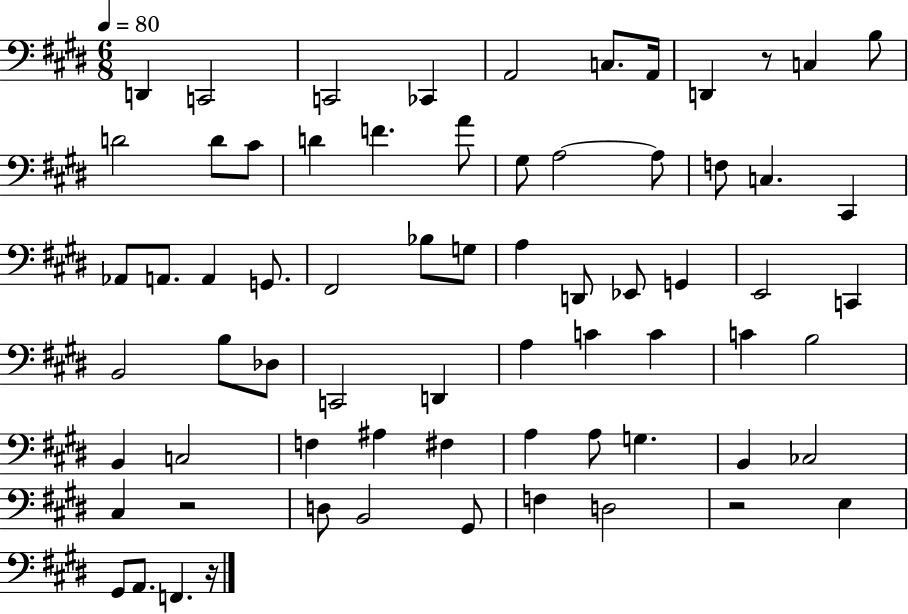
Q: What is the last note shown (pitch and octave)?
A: F2